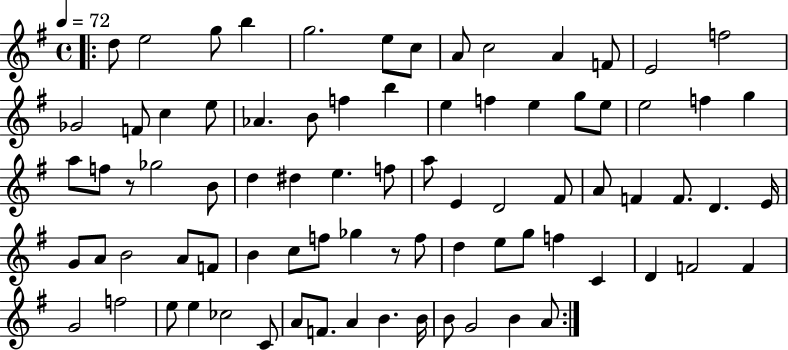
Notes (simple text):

D5/e E5/h G5/e B5/q G5/h. E5/e C5/e A4/e C5/h A4/q F4/e E4/h F5/h Gb4/h F4/e C5/q E5/e Ab4/q. B4/e F5/q B5/q E5/q F5/q E5/q G5/e E5/e E5/h F5/q G5/q A5/e F5/e R/e Gb5/h B4/e D5/q D#5/q E5/q. F5/e A5/e E4/q D4/h F#4/e A4/e F4/q F4/e. D4/q. E4/s G4/e A4/e B4/h A4/e F4/e B4/q C5/e F5/e Gb5/q R/e F5/e D5/q E5/e G5/e F5/q C4/q D4/q F4/h F4/q G4/h F5/h E5/e E5/q Cb5/h C4/e A4/e F4/e. A4/q B4/q. B4/s B4/e G4/h B4/q A4/e